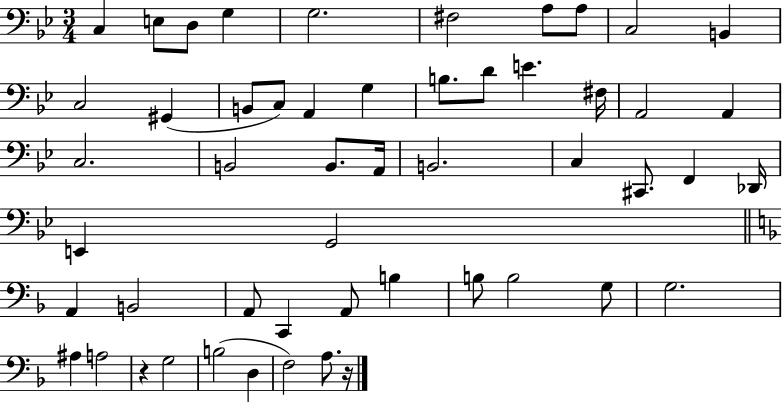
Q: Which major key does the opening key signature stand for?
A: Bb major